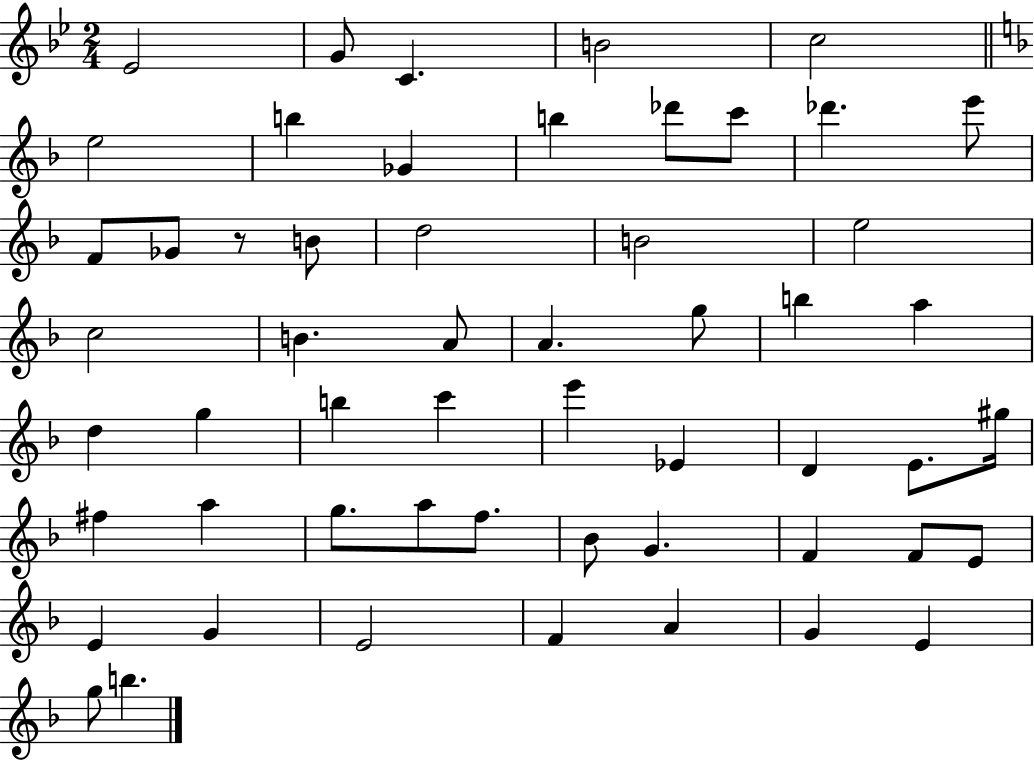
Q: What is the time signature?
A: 2/4